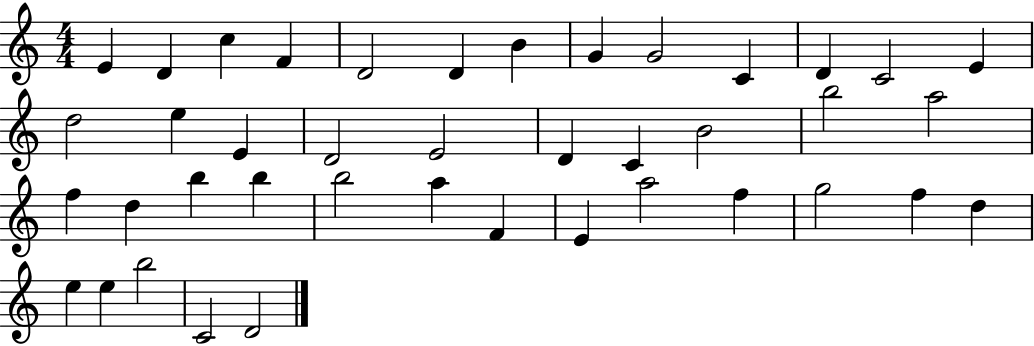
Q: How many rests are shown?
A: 0